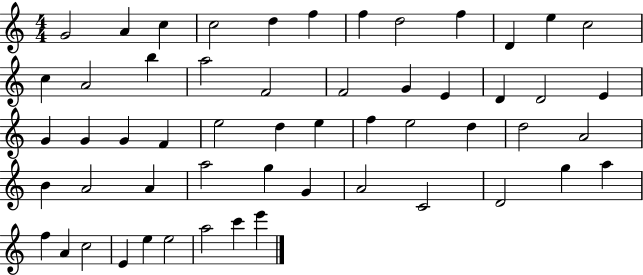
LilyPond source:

{
  \clef treble
  \numericTimeSignature
  \time 4/4
  \key c \major
  g'2 a'4 c''4 | c''2 d''4 f''4 | f''4 d''2 f''4 | d'4 e''4 c''2 | \break c''4 a'2 b''4 | a''2 f'2 | f'2 g'4 e'4 | d'4 d'2 e'4 | \break g'4 g'4 g'4 f'4 | e''2 d''4 e''4 | f''4 e''2 d''4 | d''2 a'2 | \break b'4 a'2 a'4 | a''2 g''4 g'4 | a'2 c'2 | d'2 g''4 a''4 | \break f''4 a'4 c''2 | e'4 e''4 e''2 | a''2 c'''4 e'''4 | \bar "|."
}